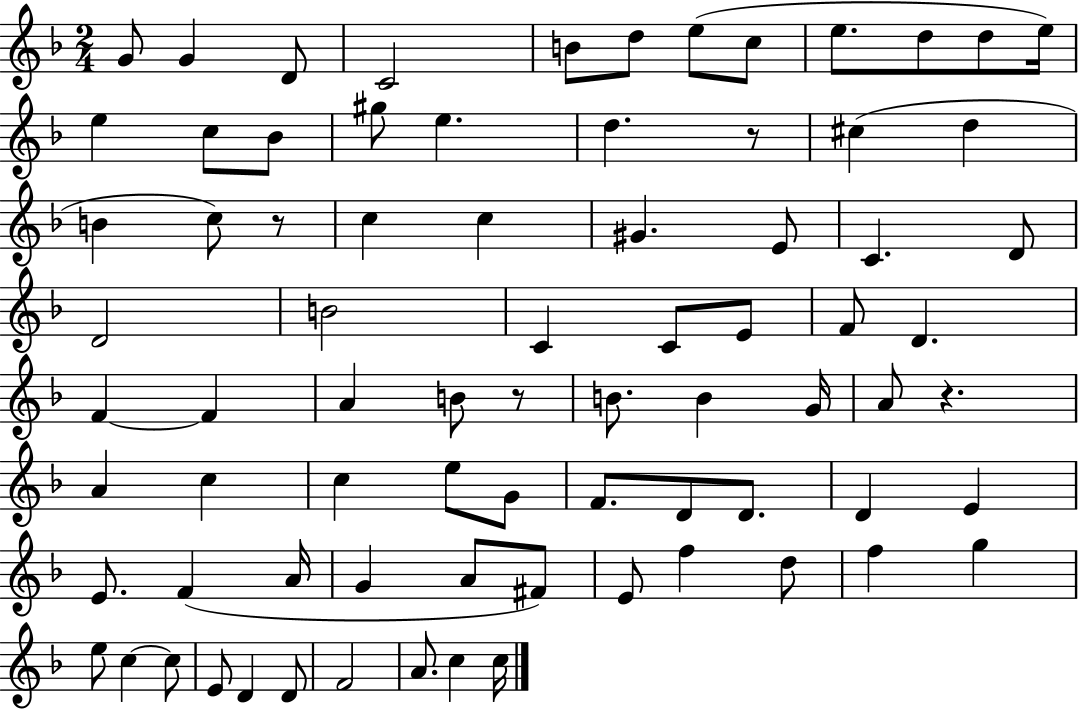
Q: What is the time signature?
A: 2/4